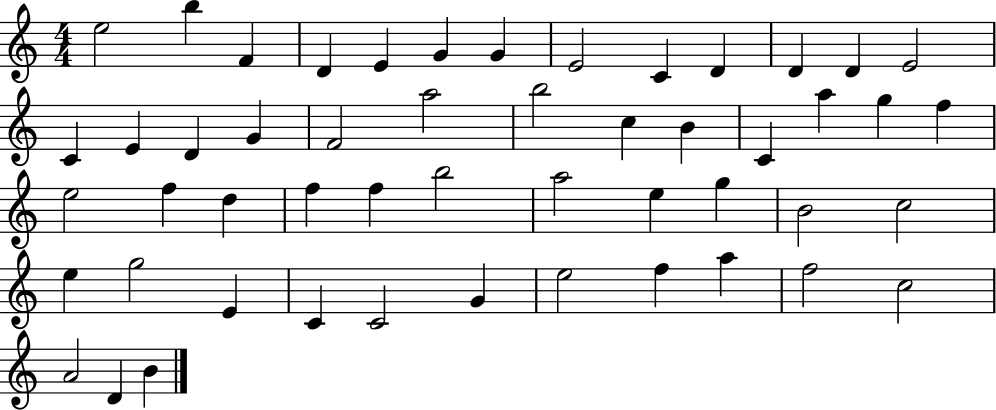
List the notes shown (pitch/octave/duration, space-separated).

E5/h B5/q F4/q D4/q E4/q G4/q G4/q E4/h C4/q D4/q D4/q D4/q E4/h C4/q E4/q D4/q G4/q F4/h A5/h B5/h C5/q B4/q C4/q A5/q G5/q F5/q E5/h F5/q D5/q F5/q F5/q B5/h A5/h E5/q G5/q B4/h C5/h E5/q G5/h E4/q C4/q C4/h G4/q E5/h F5/q A5/q F5/h C5/h A4/h D4/q B4/q